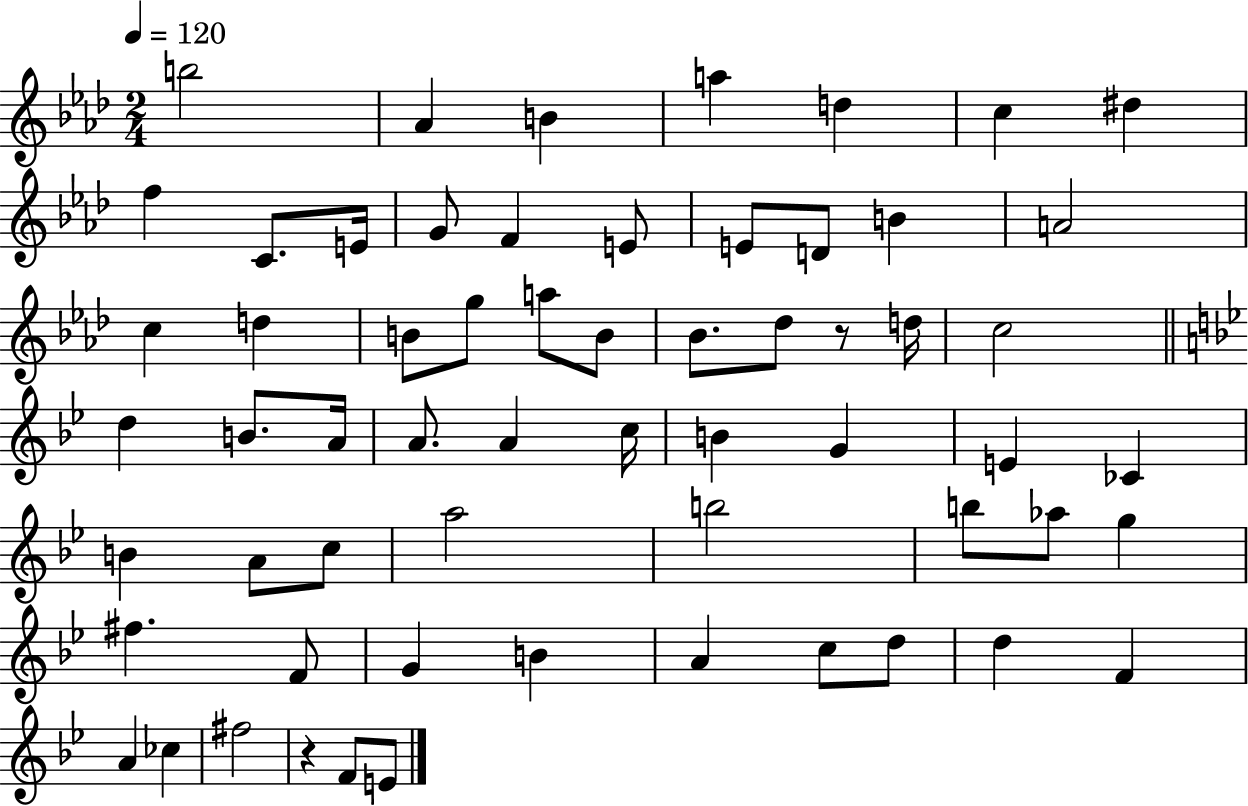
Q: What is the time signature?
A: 2/4